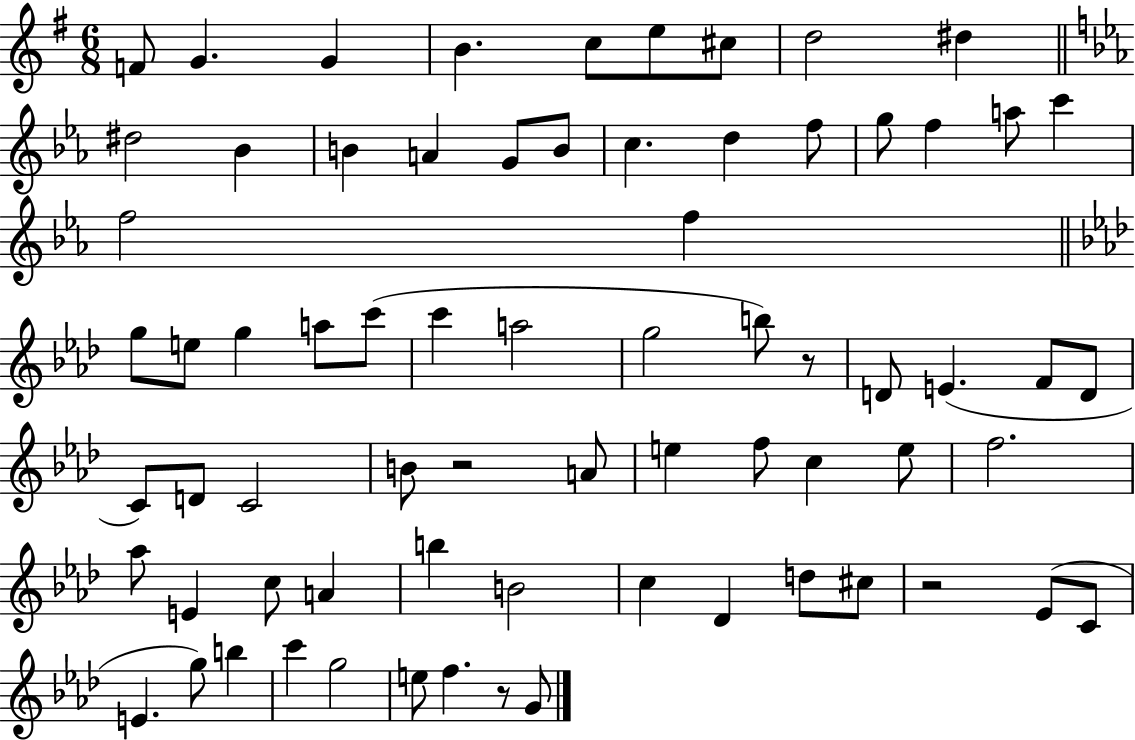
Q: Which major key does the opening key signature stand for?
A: G major